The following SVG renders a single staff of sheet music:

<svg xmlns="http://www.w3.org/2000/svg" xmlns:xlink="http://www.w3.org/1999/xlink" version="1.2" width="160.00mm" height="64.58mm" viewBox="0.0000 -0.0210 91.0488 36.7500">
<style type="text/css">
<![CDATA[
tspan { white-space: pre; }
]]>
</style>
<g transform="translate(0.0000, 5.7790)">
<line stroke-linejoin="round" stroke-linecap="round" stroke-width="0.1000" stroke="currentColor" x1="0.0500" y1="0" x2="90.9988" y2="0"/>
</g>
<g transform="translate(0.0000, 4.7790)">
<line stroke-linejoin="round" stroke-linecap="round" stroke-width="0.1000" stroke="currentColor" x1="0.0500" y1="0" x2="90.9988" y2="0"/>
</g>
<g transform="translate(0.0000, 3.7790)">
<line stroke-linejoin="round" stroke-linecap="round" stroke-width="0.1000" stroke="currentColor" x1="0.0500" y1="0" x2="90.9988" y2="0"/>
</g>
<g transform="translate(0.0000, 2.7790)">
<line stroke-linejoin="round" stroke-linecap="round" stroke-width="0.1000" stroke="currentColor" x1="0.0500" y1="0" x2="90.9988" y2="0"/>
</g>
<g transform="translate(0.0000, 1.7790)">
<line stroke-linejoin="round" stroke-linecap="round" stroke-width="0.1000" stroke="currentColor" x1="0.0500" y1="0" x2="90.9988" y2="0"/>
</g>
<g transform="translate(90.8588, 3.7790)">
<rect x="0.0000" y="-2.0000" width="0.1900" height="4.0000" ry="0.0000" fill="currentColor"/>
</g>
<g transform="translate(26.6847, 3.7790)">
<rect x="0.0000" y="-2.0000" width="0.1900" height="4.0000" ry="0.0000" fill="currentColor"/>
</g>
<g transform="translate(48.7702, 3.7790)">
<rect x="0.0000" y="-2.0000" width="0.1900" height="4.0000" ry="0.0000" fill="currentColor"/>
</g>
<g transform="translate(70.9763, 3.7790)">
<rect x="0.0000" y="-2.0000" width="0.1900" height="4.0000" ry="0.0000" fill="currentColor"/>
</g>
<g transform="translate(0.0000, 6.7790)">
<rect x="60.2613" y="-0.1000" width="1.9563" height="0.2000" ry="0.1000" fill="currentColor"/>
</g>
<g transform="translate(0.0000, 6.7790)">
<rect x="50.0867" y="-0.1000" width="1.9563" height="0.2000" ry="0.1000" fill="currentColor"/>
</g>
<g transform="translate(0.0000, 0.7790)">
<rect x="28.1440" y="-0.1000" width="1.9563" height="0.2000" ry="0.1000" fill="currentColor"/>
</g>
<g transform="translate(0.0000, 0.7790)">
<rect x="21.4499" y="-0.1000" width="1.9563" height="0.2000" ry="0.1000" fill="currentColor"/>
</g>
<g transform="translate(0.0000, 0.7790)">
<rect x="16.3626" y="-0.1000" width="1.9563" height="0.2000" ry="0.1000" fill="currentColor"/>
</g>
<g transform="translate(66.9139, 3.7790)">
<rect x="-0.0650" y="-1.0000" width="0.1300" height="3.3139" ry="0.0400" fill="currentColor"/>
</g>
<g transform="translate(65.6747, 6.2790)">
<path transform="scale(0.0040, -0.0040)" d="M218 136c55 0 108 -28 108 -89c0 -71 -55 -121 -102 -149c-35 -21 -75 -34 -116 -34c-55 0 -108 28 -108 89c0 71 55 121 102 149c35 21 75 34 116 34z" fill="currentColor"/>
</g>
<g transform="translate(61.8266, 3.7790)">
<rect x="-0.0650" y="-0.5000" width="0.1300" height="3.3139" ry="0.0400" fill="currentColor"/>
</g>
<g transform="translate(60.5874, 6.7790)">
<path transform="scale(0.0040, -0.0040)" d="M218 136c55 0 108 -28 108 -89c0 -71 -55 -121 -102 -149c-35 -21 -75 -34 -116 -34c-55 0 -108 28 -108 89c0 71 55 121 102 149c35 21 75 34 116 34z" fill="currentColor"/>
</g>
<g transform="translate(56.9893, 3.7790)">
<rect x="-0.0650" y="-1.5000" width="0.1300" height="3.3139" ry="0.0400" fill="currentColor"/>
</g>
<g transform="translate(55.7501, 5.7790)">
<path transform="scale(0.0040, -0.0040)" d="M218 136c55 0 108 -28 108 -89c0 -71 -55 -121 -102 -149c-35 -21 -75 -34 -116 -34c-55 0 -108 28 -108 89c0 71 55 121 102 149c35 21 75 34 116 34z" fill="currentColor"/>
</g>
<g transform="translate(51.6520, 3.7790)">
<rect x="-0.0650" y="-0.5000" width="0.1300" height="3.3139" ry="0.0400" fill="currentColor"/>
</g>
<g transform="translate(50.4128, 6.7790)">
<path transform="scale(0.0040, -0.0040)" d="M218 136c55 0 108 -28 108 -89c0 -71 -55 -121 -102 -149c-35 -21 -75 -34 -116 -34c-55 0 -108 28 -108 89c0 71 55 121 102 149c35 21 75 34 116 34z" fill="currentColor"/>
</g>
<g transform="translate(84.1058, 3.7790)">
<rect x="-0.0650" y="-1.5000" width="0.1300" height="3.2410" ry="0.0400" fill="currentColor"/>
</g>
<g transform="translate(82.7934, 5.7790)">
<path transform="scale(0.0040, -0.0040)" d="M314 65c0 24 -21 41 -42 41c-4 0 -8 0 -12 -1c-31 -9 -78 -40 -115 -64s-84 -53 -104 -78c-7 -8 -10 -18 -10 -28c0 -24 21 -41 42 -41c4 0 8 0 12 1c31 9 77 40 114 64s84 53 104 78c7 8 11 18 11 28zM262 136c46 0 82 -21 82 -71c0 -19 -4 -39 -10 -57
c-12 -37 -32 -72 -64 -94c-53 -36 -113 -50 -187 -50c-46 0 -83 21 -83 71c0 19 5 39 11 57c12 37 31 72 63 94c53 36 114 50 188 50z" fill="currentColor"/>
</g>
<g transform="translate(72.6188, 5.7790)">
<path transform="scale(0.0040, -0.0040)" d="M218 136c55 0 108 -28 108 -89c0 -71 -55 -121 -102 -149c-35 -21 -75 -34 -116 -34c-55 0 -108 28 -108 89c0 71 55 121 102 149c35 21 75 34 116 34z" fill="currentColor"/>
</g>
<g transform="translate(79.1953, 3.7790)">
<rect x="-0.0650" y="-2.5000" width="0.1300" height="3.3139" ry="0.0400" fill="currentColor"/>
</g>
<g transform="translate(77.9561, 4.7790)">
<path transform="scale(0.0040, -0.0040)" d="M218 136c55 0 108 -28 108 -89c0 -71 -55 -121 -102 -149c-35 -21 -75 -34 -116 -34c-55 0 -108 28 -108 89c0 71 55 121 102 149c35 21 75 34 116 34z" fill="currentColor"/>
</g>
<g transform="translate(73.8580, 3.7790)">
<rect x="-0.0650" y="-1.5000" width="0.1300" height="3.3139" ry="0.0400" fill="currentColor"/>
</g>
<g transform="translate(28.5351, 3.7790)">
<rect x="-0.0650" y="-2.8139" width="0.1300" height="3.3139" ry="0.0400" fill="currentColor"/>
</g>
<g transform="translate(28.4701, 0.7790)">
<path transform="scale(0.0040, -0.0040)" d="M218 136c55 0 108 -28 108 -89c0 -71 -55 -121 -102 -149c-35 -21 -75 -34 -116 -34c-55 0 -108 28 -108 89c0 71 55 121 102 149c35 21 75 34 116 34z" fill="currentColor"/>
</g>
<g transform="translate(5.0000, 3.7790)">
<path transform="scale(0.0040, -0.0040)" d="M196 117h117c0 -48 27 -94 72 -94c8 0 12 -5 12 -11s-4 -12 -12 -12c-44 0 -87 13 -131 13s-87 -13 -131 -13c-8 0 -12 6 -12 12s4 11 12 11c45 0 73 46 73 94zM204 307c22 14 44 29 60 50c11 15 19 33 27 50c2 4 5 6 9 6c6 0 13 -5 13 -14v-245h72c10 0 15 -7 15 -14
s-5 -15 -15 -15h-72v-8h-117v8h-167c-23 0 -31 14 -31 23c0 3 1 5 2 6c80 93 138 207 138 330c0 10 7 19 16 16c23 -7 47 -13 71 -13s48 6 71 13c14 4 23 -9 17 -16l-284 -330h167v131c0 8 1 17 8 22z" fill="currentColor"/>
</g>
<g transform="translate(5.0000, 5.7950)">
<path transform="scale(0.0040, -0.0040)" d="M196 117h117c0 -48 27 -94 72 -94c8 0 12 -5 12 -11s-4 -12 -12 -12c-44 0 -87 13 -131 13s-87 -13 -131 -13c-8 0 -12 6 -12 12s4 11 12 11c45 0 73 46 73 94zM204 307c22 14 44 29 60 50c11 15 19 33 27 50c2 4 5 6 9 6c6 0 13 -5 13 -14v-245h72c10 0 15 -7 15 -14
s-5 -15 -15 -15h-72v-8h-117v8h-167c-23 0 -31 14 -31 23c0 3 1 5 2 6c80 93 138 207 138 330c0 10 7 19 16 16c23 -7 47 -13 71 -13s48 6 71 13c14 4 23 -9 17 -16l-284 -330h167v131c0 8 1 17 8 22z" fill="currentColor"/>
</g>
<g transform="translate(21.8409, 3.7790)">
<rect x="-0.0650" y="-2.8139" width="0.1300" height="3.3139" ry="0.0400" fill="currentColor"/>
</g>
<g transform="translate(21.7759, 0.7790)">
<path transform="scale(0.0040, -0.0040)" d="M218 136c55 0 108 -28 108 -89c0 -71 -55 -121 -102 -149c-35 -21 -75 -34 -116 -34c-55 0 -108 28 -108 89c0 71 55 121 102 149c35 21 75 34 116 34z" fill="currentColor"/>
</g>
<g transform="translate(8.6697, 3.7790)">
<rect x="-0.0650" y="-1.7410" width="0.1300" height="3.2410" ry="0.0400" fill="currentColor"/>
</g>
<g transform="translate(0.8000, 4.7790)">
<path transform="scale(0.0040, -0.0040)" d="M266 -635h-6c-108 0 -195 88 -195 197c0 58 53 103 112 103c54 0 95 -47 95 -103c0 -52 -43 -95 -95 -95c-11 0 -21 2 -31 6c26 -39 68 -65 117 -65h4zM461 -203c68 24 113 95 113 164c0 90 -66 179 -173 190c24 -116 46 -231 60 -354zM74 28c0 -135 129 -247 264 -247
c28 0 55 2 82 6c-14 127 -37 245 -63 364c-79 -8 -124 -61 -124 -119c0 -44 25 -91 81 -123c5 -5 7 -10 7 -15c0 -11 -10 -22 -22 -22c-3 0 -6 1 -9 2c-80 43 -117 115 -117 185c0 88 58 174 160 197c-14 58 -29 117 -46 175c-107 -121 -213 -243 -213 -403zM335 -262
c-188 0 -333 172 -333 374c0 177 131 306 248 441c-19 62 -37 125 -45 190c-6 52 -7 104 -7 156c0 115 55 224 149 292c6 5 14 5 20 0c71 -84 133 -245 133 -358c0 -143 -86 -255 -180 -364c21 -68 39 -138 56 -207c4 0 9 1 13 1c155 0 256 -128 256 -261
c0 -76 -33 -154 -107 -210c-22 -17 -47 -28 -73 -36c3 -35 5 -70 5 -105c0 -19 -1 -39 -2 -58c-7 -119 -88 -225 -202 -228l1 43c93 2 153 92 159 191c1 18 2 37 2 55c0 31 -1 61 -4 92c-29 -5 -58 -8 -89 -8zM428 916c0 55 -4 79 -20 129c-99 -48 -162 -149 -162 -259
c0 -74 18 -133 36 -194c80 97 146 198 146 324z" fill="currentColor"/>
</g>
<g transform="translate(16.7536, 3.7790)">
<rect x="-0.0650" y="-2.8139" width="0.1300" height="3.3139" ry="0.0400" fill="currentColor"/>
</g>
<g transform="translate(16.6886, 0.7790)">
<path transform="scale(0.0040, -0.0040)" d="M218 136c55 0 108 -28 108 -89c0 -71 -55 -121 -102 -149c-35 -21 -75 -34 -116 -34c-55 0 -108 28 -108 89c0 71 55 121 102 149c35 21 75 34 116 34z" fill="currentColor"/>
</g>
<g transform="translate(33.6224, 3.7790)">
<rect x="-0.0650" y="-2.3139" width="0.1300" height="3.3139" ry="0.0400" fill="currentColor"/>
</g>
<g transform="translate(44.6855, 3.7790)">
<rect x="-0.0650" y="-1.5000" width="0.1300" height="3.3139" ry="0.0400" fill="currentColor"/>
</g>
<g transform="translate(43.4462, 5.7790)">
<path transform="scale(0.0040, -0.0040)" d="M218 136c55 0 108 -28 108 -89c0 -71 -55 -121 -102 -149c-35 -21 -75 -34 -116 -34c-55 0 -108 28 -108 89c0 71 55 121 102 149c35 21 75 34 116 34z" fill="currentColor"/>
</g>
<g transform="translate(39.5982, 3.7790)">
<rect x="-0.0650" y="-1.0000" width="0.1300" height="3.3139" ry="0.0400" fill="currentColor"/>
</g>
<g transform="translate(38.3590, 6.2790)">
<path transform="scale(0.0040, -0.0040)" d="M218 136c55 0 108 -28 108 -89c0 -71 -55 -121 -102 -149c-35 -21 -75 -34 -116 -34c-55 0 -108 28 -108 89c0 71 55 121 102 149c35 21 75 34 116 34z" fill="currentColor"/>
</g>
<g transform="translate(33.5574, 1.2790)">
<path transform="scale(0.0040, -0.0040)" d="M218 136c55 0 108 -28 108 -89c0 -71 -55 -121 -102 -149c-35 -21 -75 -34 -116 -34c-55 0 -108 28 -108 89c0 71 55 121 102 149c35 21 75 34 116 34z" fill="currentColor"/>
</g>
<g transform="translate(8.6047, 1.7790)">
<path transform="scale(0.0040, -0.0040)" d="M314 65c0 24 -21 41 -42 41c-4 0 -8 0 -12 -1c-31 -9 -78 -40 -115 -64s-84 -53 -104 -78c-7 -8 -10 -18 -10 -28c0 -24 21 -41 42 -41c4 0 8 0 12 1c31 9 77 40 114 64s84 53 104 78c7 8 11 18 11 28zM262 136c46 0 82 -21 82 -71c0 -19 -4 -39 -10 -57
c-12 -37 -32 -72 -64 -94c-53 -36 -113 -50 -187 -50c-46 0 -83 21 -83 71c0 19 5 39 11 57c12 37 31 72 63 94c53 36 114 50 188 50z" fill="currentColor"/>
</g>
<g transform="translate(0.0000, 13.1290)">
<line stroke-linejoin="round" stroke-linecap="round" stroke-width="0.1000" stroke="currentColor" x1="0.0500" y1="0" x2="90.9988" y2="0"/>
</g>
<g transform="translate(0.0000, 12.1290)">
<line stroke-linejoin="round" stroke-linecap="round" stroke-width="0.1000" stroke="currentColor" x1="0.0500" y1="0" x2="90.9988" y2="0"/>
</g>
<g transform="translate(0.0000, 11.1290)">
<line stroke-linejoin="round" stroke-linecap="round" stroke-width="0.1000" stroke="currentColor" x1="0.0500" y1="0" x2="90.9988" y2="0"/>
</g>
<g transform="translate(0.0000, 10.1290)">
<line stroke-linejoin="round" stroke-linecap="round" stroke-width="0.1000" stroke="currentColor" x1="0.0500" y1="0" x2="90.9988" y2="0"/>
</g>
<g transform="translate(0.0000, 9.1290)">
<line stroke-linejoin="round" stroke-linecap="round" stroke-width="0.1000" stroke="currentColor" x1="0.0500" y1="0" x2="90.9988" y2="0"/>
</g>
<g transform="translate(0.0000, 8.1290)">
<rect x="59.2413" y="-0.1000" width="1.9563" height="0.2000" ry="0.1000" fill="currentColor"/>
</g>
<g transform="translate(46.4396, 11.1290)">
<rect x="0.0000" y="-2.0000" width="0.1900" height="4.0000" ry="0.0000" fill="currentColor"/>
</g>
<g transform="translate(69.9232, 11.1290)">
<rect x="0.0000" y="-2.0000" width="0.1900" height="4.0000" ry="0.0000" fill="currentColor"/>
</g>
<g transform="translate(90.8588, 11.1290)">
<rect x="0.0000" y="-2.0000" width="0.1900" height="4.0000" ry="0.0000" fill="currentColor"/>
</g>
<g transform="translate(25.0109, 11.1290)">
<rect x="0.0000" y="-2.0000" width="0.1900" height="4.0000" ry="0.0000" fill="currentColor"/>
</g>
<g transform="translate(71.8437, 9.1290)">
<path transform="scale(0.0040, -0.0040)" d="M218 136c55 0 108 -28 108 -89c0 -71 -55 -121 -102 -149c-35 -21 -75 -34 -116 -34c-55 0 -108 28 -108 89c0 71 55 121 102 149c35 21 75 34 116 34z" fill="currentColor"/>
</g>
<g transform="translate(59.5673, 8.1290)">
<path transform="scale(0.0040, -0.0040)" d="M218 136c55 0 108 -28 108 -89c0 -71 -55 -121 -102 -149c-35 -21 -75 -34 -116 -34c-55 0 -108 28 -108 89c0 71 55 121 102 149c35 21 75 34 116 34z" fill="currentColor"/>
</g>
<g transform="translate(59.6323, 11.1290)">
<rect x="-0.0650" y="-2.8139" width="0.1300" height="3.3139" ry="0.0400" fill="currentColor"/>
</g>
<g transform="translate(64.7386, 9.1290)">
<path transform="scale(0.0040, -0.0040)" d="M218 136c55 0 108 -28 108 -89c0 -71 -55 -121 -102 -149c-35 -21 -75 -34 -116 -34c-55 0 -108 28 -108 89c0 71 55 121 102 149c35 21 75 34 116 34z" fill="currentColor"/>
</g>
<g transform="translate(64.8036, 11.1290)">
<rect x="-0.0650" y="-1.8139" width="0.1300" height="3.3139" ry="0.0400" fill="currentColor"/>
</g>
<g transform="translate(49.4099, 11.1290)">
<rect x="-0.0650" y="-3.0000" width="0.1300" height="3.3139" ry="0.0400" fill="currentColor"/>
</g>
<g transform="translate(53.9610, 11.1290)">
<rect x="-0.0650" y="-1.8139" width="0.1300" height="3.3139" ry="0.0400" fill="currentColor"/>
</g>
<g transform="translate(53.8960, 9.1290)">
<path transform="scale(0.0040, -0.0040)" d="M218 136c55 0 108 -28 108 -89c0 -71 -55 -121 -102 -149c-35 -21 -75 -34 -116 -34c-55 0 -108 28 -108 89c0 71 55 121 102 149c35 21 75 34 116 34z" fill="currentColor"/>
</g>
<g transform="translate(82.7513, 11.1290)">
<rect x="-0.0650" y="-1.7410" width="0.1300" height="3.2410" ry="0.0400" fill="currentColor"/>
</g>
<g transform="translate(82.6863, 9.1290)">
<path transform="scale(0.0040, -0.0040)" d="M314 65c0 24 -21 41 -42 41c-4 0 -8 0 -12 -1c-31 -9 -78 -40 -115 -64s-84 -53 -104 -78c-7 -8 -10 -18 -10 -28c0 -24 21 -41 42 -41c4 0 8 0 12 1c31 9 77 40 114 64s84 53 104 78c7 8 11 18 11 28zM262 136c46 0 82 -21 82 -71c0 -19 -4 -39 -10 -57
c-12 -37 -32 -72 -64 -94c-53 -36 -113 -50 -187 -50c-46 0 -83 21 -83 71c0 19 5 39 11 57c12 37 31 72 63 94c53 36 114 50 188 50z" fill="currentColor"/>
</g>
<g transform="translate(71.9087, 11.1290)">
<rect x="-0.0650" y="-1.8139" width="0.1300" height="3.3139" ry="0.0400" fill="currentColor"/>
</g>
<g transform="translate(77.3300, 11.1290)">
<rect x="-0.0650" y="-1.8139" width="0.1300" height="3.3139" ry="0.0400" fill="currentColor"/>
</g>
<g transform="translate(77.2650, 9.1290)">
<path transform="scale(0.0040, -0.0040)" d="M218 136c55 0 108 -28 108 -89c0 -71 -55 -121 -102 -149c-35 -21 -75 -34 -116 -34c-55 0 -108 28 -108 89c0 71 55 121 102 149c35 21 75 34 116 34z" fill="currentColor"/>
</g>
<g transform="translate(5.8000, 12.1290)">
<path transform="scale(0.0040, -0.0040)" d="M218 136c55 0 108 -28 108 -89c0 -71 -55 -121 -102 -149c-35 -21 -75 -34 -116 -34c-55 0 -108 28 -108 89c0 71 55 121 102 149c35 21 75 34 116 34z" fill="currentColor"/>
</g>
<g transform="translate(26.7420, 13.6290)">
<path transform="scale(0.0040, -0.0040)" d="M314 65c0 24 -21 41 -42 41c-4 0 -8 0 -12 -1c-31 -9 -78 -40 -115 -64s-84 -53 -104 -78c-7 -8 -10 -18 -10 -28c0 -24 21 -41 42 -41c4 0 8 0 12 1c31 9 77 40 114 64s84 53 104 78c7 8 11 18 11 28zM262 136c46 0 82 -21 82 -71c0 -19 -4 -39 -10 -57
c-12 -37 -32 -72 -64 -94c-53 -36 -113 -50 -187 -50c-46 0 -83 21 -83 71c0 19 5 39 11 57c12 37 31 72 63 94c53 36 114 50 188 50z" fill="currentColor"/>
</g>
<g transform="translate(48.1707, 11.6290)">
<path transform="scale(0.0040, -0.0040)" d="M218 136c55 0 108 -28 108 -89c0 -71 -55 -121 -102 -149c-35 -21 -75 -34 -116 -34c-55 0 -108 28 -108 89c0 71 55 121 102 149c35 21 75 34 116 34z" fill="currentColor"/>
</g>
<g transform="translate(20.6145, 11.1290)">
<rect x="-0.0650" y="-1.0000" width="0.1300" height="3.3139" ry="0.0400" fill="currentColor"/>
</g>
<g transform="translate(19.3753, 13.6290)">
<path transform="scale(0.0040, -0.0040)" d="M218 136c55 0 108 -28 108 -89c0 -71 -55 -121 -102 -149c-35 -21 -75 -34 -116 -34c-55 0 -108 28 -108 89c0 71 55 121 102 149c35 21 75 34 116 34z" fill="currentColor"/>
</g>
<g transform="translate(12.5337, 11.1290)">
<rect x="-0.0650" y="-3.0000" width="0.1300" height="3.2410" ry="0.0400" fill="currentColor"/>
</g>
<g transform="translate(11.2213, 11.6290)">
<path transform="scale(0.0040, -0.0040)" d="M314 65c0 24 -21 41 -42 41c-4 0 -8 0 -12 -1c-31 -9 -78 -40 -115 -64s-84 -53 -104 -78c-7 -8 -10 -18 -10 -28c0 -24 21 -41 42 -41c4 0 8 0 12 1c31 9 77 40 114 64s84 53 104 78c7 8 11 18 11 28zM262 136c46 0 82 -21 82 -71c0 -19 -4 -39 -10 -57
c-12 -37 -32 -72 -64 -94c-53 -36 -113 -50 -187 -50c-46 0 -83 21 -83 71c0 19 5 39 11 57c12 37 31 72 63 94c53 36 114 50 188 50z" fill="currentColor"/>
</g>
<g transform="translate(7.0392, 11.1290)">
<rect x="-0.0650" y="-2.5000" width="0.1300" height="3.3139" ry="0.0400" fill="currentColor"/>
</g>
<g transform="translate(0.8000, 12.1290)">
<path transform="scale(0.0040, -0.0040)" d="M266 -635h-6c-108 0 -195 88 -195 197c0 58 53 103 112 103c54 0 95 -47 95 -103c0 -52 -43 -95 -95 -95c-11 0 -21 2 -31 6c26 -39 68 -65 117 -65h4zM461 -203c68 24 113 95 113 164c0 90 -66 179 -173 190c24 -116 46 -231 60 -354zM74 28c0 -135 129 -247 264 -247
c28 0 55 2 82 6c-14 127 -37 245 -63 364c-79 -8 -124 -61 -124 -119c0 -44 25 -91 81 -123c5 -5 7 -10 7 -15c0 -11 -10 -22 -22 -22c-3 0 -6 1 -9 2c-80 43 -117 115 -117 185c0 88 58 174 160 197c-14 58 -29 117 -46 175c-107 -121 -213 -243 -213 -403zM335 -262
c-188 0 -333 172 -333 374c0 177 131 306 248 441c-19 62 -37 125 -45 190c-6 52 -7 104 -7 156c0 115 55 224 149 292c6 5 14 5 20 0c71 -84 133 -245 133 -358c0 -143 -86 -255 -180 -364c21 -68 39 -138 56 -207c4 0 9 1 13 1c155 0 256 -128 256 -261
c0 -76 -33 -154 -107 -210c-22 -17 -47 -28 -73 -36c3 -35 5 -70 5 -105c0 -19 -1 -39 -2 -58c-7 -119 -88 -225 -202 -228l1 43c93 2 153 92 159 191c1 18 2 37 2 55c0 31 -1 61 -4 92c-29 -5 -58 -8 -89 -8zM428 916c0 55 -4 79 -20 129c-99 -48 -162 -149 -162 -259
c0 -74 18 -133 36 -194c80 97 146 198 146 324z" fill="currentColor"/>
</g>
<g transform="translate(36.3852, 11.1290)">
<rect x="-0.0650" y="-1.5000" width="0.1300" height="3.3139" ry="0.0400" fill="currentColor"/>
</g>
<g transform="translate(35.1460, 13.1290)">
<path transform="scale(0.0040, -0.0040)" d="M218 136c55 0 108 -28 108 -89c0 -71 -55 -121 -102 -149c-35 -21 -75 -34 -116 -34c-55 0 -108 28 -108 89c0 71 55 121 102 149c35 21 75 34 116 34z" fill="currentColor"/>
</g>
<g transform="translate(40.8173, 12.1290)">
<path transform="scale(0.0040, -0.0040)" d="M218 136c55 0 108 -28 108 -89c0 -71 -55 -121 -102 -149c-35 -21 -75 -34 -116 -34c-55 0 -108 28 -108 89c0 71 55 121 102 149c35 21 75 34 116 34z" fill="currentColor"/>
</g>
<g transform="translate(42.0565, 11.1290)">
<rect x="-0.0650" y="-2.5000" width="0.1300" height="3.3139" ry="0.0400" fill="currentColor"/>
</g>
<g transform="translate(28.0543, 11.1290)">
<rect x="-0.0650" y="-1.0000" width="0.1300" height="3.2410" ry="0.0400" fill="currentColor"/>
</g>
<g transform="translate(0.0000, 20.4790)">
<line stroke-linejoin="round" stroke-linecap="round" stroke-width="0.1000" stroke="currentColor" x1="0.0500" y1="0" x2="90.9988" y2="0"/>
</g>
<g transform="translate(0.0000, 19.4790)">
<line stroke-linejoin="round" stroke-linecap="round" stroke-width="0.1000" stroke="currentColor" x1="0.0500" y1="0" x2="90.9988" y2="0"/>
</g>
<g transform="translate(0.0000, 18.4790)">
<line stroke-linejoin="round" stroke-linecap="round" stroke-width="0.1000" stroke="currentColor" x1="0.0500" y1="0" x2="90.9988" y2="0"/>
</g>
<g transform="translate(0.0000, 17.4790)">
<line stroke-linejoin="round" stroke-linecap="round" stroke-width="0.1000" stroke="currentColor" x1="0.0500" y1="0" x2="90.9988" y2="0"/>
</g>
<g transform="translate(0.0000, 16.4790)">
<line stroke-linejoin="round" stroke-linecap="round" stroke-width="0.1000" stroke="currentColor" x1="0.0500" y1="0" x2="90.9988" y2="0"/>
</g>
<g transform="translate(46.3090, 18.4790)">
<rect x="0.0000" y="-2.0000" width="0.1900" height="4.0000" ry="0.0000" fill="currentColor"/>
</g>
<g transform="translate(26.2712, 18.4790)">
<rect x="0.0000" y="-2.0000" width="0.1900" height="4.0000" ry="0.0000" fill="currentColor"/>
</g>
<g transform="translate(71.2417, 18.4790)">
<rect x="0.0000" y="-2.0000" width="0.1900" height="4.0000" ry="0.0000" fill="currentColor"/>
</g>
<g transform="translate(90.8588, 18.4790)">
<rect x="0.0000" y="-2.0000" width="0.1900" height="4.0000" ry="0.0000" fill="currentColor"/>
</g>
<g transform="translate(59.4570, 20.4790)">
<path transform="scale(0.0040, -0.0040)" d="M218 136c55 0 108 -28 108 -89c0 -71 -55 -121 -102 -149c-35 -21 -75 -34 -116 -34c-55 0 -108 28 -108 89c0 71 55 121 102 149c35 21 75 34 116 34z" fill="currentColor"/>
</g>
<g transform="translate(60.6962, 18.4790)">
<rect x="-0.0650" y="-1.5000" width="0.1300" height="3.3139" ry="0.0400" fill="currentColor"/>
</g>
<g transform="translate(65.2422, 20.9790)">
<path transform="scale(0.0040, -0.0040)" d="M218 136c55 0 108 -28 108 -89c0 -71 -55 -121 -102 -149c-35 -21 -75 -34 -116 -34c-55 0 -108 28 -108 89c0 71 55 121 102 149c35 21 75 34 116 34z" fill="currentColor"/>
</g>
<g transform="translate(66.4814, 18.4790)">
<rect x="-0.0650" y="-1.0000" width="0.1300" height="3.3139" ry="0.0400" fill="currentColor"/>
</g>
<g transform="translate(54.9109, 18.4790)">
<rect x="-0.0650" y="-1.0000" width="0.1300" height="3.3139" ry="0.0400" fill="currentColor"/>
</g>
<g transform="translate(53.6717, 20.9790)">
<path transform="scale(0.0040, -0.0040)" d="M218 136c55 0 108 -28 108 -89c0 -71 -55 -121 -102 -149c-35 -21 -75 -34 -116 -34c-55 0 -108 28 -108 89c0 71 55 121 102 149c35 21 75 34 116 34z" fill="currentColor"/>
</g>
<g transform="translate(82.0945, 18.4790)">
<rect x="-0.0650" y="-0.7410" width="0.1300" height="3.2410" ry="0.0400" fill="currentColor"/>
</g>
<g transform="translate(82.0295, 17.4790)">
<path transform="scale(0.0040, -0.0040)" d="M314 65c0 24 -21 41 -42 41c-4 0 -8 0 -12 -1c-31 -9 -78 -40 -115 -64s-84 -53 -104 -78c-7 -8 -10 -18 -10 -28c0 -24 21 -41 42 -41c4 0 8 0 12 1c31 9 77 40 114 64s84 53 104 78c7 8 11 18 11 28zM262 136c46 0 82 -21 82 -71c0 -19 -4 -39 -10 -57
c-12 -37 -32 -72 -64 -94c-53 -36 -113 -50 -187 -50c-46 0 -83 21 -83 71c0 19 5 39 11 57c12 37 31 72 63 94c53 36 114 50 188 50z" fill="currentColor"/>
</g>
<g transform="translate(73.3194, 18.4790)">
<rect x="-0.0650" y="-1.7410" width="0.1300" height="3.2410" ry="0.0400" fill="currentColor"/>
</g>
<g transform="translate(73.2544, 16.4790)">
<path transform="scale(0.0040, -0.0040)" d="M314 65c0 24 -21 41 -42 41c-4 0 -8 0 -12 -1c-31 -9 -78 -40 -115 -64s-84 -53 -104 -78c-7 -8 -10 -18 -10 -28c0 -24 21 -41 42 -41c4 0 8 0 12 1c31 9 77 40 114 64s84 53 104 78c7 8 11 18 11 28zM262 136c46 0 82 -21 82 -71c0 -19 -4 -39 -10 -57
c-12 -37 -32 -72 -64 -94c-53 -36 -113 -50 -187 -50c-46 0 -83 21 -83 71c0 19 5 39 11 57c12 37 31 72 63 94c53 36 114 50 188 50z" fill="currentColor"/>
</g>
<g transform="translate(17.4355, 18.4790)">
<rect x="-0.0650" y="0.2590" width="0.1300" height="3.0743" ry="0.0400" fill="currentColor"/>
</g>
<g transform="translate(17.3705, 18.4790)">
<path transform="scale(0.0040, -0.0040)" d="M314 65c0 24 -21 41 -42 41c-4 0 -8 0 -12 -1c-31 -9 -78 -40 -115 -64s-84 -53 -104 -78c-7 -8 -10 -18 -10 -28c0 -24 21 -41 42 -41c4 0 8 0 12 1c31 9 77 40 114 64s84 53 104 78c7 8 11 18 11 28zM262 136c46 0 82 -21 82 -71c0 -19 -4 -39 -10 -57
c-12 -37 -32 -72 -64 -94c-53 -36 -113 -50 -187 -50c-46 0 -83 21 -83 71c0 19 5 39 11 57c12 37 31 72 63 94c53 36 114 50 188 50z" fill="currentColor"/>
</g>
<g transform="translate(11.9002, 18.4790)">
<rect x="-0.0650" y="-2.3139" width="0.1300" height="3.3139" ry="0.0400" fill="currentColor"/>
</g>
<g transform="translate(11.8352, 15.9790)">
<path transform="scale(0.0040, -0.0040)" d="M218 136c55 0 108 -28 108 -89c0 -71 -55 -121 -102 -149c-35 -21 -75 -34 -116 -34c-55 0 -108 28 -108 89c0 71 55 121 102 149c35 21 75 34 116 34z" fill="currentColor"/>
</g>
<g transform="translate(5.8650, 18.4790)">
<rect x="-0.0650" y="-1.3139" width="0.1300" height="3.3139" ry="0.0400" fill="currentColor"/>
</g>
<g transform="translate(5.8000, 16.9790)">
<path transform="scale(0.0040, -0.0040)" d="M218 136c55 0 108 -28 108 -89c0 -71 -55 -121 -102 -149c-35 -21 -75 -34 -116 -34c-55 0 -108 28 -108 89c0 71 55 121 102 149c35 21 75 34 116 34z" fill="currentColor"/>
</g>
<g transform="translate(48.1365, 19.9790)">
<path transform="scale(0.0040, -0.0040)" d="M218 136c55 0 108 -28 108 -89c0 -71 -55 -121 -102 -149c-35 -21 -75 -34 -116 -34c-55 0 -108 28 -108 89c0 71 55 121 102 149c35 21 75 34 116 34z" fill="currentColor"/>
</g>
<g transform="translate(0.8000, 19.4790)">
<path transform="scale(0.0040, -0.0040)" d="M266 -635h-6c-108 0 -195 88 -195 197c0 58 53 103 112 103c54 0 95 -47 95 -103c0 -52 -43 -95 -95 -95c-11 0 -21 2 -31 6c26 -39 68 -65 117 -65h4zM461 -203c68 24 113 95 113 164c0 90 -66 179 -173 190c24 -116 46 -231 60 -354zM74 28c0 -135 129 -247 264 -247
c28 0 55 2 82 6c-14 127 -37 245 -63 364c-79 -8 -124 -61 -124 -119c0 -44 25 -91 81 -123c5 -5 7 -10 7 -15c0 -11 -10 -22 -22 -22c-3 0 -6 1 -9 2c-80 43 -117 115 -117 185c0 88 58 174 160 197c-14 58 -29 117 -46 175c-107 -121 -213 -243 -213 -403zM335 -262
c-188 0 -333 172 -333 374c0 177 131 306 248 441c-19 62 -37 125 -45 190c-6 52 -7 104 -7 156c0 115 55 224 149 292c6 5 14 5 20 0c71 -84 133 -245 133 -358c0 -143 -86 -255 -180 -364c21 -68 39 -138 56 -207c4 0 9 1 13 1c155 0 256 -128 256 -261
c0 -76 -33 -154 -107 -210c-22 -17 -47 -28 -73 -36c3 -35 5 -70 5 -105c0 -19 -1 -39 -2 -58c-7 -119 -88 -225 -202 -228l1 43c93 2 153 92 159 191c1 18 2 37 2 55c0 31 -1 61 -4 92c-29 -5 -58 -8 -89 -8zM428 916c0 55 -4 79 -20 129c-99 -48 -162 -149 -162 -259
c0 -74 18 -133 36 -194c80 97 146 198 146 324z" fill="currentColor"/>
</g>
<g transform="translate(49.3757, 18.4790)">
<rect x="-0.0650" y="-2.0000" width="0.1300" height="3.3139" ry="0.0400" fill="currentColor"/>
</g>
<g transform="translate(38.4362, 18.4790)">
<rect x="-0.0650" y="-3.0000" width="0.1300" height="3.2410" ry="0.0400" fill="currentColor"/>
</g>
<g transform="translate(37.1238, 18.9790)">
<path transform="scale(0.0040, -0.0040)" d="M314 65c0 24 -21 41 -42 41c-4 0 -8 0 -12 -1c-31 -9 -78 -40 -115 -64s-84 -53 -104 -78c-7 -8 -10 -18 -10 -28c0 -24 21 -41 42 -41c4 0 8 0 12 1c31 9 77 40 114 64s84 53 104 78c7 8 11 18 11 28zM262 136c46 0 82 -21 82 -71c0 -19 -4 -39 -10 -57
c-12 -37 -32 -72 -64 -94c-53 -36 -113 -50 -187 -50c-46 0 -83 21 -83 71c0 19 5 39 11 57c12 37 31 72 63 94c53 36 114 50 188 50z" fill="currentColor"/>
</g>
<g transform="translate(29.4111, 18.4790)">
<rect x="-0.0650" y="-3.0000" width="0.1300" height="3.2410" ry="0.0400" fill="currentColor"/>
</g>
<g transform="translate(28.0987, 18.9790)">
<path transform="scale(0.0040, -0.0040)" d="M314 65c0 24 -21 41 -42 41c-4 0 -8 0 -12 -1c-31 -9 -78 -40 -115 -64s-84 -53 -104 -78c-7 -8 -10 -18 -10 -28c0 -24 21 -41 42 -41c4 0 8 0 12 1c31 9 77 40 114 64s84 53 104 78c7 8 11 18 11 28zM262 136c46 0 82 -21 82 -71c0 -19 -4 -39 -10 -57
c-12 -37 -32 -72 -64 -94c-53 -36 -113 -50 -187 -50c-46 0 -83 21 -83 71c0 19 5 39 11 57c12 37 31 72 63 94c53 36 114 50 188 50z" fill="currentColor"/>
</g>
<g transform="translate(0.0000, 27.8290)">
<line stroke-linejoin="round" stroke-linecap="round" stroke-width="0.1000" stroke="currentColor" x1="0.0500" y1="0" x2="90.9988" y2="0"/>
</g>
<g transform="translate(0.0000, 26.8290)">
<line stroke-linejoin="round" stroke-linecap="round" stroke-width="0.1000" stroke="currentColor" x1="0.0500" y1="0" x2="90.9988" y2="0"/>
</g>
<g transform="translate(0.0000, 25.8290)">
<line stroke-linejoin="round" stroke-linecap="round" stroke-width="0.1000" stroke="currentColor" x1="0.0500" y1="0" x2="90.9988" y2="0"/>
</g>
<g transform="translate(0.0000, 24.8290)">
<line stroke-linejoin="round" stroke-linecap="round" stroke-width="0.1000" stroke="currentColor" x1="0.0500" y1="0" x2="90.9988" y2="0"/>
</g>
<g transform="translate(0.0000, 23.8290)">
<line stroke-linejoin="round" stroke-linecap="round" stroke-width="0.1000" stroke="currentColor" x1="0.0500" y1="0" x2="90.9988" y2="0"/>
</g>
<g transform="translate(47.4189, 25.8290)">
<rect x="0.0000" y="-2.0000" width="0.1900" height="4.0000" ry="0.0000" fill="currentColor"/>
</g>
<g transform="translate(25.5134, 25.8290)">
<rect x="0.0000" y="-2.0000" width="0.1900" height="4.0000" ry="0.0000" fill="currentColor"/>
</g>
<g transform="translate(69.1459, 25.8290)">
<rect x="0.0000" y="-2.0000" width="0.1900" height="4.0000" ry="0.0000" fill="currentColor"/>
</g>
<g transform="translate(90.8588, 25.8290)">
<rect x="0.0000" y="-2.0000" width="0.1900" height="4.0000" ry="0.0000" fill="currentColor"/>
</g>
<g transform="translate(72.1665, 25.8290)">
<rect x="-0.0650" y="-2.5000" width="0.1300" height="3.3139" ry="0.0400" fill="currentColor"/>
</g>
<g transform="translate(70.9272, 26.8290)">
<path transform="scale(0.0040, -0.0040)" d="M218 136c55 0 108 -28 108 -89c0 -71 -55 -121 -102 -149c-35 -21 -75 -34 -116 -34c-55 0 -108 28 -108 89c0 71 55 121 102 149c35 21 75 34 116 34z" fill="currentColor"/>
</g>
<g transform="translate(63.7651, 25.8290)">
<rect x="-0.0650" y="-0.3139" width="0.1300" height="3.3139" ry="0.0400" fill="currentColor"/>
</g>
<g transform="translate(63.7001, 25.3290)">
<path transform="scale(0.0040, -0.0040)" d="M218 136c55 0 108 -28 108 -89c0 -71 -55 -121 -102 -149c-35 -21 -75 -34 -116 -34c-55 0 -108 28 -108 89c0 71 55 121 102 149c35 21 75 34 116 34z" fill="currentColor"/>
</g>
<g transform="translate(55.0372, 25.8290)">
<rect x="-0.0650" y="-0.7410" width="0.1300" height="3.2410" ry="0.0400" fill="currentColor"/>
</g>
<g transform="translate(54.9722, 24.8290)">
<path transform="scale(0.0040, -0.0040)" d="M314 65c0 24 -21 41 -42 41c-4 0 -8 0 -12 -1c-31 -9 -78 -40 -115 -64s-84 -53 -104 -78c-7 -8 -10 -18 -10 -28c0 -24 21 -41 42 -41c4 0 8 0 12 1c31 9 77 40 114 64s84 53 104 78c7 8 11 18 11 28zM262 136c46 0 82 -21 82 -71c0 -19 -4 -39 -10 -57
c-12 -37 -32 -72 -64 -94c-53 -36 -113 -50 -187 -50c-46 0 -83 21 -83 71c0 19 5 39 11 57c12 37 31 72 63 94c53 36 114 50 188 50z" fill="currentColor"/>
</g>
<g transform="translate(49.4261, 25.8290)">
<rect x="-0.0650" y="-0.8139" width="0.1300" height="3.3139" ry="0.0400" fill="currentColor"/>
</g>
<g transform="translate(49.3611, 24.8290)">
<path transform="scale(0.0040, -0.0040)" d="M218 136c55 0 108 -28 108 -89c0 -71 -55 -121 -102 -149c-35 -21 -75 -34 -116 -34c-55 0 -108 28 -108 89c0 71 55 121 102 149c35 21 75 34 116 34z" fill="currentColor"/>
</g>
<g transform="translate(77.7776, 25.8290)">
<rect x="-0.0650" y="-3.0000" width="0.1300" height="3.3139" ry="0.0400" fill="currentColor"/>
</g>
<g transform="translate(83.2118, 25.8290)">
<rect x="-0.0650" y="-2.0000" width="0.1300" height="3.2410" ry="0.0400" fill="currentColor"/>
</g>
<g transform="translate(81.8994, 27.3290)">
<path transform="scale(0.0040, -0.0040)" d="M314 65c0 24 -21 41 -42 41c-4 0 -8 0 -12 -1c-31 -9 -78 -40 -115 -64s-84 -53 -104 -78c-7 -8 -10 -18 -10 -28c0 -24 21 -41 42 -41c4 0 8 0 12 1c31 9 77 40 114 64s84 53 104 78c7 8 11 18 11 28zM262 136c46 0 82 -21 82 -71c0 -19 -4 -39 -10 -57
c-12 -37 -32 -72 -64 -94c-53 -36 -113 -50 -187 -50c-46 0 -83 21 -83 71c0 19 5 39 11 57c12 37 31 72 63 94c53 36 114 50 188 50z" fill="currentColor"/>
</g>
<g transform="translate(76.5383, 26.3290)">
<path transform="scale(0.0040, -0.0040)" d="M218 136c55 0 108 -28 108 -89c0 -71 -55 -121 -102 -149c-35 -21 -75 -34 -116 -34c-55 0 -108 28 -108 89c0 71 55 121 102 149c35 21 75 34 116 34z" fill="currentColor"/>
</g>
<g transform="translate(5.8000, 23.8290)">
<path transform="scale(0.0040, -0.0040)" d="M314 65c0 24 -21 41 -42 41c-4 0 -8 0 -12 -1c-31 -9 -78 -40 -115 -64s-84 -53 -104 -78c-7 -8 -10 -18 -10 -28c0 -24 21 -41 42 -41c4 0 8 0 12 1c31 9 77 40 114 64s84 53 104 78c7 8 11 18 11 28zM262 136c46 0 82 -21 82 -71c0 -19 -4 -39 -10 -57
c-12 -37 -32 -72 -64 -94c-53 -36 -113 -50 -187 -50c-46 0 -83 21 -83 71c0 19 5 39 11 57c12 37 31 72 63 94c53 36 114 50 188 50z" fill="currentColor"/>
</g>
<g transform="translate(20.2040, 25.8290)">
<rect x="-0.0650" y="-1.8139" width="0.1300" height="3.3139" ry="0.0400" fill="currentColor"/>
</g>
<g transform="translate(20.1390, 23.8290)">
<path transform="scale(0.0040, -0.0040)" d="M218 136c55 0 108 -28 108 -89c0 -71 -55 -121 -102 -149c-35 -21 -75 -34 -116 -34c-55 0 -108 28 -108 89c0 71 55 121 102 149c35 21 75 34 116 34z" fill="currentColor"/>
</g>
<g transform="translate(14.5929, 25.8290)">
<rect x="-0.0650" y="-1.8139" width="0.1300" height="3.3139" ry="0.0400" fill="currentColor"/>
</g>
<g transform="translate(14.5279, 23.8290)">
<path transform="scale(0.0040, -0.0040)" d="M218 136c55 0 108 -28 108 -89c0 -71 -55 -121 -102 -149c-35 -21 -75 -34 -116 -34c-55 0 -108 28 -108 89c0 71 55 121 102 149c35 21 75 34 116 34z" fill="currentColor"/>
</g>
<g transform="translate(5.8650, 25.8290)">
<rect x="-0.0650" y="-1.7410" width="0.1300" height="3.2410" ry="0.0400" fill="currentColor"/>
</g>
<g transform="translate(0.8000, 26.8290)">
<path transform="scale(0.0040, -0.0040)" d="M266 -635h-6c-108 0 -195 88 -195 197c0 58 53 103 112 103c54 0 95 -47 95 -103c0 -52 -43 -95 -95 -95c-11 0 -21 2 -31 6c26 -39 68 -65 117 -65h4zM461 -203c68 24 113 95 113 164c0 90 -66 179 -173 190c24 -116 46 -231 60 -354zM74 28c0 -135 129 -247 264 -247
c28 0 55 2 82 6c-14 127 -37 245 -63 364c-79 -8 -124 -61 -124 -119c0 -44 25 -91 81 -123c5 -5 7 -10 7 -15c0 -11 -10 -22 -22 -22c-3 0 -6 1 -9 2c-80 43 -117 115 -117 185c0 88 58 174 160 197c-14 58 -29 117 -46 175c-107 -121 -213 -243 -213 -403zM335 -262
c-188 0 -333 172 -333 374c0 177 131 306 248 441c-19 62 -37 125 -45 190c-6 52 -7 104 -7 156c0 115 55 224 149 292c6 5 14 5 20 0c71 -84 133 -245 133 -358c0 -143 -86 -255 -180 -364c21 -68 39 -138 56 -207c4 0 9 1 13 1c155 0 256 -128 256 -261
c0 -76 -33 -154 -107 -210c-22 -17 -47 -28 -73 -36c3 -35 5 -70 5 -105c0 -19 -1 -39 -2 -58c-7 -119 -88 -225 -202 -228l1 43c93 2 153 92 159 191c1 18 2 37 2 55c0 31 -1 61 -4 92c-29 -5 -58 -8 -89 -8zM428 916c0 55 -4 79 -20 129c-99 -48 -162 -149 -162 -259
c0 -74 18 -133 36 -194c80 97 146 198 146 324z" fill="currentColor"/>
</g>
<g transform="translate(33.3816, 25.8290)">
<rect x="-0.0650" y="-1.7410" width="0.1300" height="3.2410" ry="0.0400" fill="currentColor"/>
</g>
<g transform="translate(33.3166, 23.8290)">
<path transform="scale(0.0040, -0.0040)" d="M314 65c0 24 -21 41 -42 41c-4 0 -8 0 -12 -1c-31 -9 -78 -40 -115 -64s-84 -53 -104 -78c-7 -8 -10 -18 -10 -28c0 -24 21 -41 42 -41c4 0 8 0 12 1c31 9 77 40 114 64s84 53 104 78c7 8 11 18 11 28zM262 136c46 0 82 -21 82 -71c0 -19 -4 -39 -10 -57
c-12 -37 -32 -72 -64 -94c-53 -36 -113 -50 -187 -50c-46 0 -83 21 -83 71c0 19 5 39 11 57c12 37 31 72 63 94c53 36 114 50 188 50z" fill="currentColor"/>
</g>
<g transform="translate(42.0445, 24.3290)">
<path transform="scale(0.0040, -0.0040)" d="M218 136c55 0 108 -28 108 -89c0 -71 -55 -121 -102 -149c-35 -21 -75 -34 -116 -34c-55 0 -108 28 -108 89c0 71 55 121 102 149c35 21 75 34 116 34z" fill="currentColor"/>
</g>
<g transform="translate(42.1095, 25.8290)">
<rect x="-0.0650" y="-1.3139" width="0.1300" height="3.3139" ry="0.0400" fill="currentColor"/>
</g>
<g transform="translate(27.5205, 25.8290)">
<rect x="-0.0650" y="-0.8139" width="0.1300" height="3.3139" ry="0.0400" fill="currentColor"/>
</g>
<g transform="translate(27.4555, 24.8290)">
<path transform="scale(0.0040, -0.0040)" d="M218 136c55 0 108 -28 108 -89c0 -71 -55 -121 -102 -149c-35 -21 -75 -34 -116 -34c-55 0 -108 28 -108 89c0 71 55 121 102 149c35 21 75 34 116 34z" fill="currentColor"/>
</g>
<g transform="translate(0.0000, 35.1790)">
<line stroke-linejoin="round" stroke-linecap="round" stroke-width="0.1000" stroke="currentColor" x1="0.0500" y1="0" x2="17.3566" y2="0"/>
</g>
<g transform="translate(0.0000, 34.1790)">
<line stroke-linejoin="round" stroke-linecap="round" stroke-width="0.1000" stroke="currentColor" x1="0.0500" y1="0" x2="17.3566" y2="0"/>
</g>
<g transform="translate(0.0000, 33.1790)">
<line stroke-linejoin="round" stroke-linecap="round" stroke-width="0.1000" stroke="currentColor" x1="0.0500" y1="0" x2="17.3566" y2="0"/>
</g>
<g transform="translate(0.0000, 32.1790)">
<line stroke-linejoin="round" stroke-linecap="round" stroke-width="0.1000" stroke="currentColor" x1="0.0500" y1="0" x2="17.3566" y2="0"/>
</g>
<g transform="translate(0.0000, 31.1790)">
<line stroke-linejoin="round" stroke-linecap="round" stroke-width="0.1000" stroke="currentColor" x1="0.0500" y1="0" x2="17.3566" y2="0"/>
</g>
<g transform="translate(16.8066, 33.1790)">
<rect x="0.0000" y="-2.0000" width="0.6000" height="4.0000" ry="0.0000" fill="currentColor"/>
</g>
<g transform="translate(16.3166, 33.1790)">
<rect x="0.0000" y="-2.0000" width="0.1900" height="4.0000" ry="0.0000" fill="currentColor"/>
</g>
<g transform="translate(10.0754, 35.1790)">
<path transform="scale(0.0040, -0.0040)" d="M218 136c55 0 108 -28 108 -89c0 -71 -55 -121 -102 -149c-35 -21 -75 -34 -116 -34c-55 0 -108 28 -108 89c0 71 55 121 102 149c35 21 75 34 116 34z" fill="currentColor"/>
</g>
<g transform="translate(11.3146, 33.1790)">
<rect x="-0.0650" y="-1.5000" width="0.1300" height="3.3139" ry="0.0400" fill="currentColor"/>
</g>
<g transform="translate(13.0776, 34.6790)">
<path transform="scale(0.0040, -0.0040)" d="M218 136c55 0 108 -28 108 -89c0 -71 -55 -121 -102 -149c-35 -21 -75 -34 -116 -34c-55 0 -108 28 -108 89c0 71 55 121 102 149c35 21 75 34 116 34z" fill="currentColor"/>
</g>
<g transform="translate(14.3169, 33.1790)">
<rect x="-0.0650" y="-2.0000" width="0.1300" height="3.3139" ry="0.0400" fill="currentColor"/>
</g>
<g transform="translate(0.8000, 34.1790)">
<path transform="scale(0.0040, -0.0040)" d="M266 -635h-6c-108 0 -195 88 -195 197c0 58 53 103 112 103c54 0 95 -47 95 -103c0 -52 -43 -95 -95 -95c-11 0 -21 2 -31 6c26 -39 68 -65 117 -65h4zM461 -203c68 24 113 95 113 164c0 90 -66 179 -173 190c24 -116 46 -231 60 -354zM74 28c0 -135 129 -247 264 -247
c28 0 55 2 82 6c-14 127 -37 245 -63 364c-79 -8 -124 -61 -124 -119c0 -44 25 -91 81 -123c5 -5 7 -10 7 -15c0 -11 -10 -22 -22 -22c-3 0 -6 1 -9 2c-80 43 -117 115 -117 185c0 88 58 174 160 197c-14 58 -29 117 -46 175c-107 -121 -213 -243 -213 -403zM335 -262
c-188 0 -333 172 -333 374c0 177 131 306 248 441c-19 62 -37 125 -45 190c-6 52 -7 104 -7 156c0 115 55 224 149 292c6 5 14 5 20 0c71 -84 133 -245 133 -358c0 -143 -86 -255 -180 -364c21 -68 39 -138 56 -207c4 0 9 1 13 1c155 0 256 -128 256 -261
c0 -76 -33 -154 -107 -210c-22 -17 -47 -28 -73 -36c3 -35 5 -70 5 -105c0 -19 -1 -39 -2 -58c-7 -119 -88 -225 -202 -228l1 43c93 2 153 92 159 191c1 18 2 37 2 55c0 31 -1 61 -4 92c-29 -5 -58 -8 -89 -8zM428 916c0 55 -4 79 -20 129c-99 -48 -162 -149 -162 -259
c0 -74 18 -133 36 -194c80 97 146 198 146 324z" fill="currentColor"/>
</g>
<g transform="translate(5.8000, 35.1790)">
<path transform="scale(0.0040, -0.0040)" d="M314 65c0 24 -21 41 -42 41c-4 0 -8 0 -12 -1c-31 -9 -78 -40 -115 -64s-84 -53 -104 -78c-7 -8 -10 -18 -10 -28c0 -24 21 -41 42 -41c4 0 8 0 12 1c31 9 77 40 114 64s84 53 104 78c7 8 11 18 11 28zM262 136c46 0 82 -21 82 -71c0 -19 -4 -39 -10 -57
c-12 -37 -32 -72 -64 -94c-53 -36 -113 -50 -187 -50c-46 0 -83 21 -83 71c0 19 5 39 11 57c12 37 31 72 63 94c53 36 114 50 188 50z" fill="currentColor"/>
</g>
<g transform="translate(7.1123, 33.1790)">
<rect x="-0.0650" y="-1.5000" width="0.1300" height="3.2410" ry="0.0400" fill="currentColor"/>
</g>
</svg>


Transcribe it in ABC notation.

X:1
T:
M:4/4
L:1/8
K:C
f4 a2 a2 | a2 g2 D2 E2 | C2 E2 C2 D2 | E2 G2 E4 |
G2 A4 D2 | D4 E2 G2 | A2 f2 a2 f2 | f2 f2 f4 |
e2 g2 B4 | A4 A4 | F2 D2 E2 D2 | f4 d4 |
f4 f2 f2 | d2 f4 e2 | d2 d4 c2 | G2 A2 F4 |
E4 E2 F2 |]